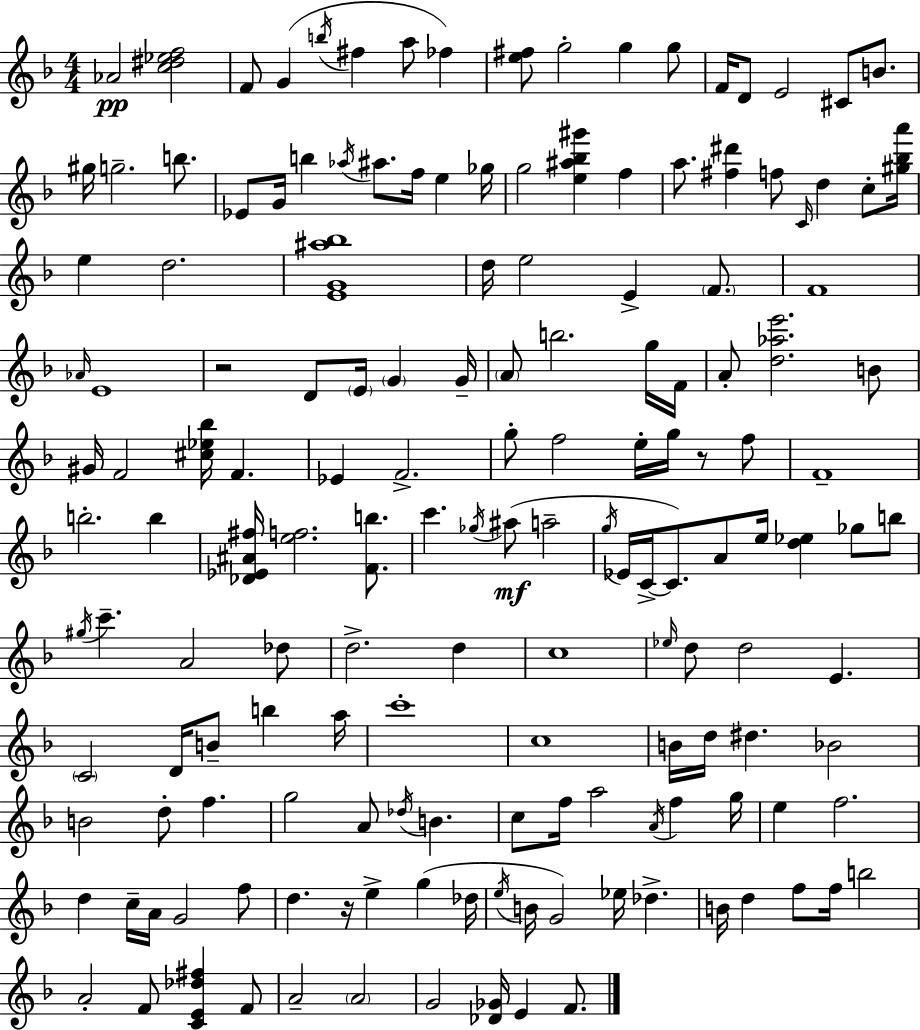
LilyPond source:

{
  \clef treble
  \numericTimeSignature
  \time 4/4
  \key d \minor
  aes'2\pp <c'' dis'' ees'' f''>2 | f'8 g'4( \acciaccatura { b''16 } fis''4 a''8 fes''4) | <e'' fis''>8 g''2-. g''4 g''8 | f'16 d'8 e'2 cis'8 b'8. | \break gis''16 g''2.-- b''8. | ees'8 g'16 b''4 \acciaccatura { aes''16 } ais''8. f''16 e''4 ges''16 | g''2 <e'' ais'' bes'' gis'''>4 f''4 | a''8. <fis'' dis'''>4 f''8 \grace { c'16 } d''4 c''8-. <gis'' bes'' a'''>16 | \break e''4 d''2. | <e' g' ais'' bes''>1 | d''16 e''2 e'4-> \parenthesize f'8. | f'1 | \break \grace { aes'16 } e'1 | r2 d'8 \parenthesize e'16 \parenthesize g'4 g'16-- | \parenthesize a'8 b''2. g''16 f'16 | a'8-. <d'' aes'' e'''>2. b'8 | \break gis'16 f'2 <cis'' ees'' bes''>16 f'4. | ees'4 f'2.-> | g''8-. f''2 e''16-. g''16 r8 f''8 | f'1-- | \break b''2.-. b''4 | <des' ees' ais' fis''>16 <e'' f''>2. <f' b''>8. | c'''4. \acciaccatura { ges''16 }\mf ais''8( a''2-- | \acciaccatura { g''16 } ees'16 c'16->~ c'8.) a'8 e''16 <d'' ees''>4 ges''8 b''8 | \break \acciaccatura { gis''16 } c'''4.-- a'2 des''8 | d''2.-> d''4 | c''1 | \grace { ees''16 } d''8 d''2 e'4. | \break \parenthesize c'2 d'16 b'8-- b''4 a''16 | c'''1-. | c''1 | b'16 d''16 dis''4. bes'2 | \break b'2 d''8-. f''4. | g''2 a'8 \acciaccatura { des''16 } b'4. | c''8 f''16 a''2 \acciaccatura { a'16 } f''4 g''16 | e''4 f''2. | \break d''4 c''16-- a'16 g'2 f''8 | d''4. r16 e''4-> g''4( des''16 | \acciaccatura { e''16 } b'16 g'2) ees''16 des''4.-> | b'16 d''4 f''8 f''16 b''2 | \break a'2-. f'8 <c' e' des'' fis''>4 f'8 | a'2-- \parenthesize a'2 | g'2 <des' ges'>16 e'4 f'8. | \bar "|."
}